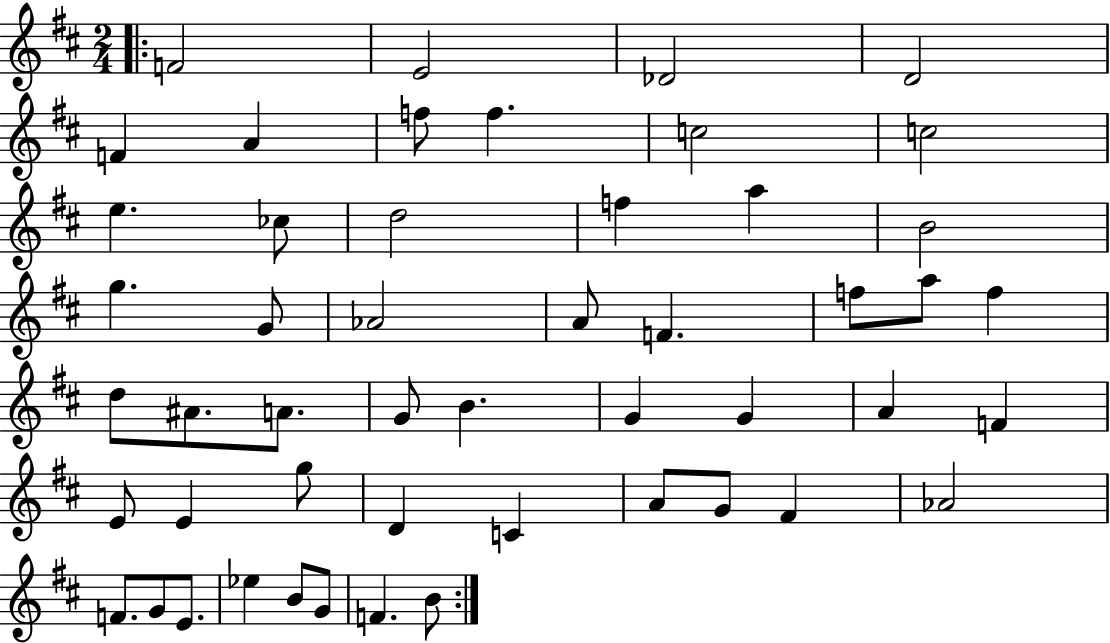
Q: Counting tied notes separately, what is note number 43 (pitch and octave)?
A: F4